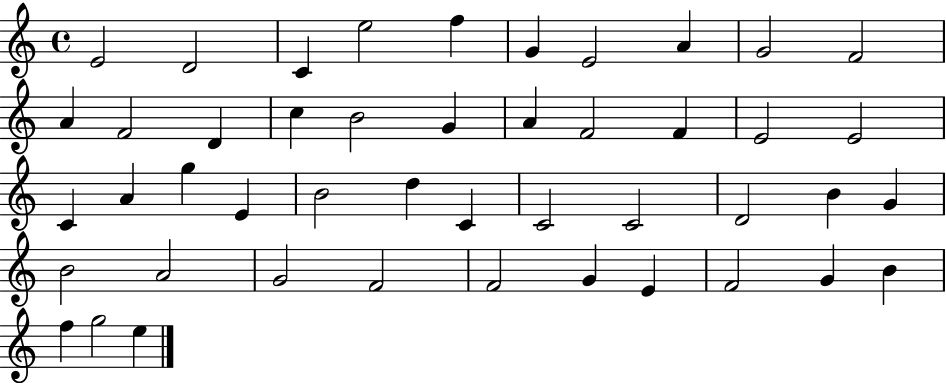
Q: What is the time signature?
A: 4/4